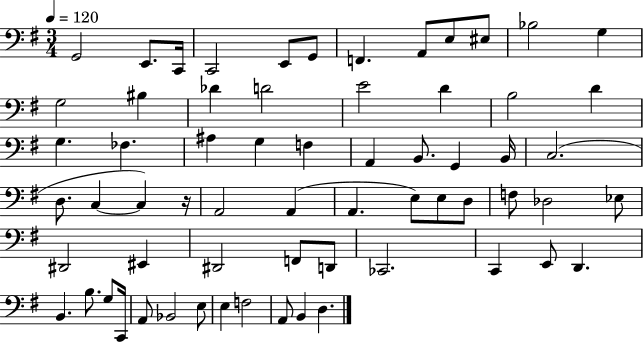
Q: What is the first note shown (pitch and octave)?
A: G2